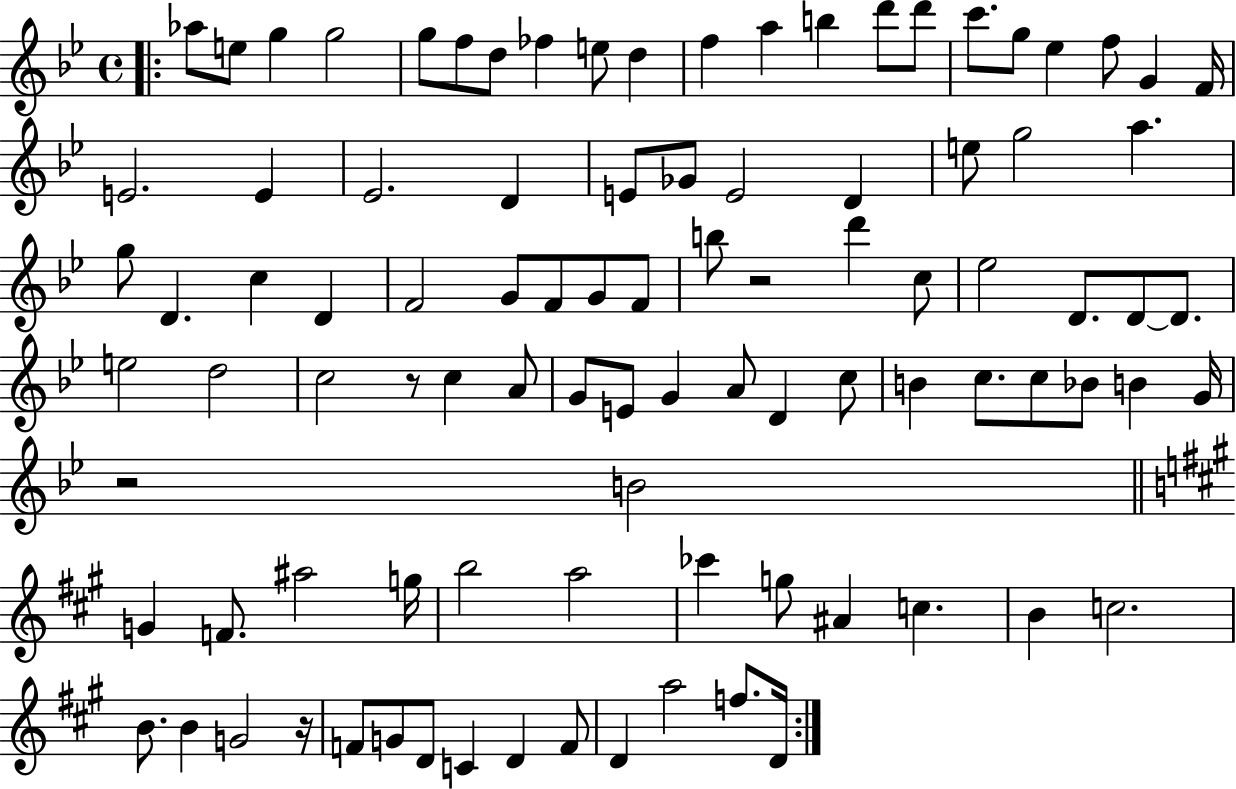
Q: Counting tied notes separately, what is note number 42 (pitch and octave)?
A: B5